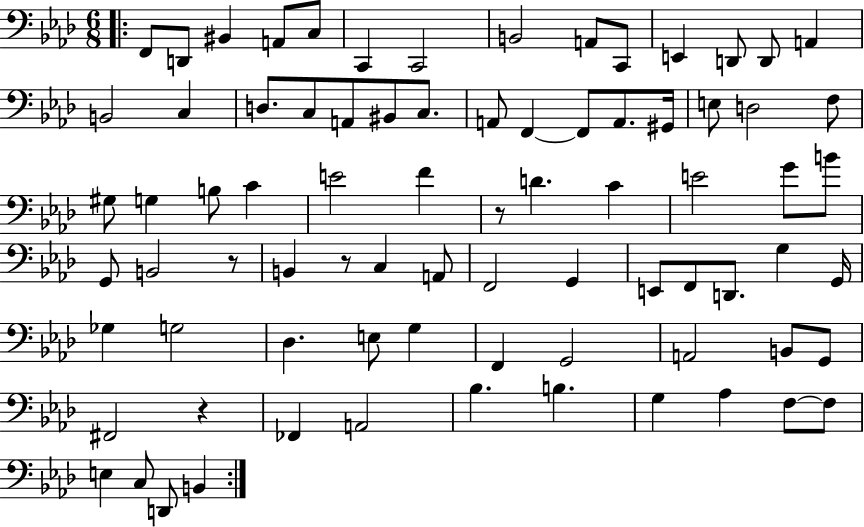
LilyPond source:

{
  \clef bass
  \numericTimeSignature
  \time 6/8
  \key aes \major
  \repeat volta 2 { \bar ".|:" f,8 d,8 bis,4 a,8 c8 | c,4 c,2 | b,2 a,8 c,8 | e,4 d,8 d,8 a,4 | \break b,2 c4 | d8. c8 a,8 bis,8 c8. | a,8 f,4~ f,8 a,8. gis,16 | e8 d2 f8 | \break gis8 g4 b8 c'4 | e'2 f'4 | r8 d'4. c'4 | e'2 g'8 b'8 | \break g,8 b,2 r8 | b,4 r8 c4 a,8 | f,2 g,4 | e,8 f,8 d,8. g4 g,16 | \break ges4 g2 | des4. e8 g4 | f,4 g,2 | a,2 b,8 g,8 | \break fis,2 r4 | fes,4 a,2 | bes4. b4. | g4 aes4 f8~ f8 | \break e4 c8 d,8 b,4 | }
}